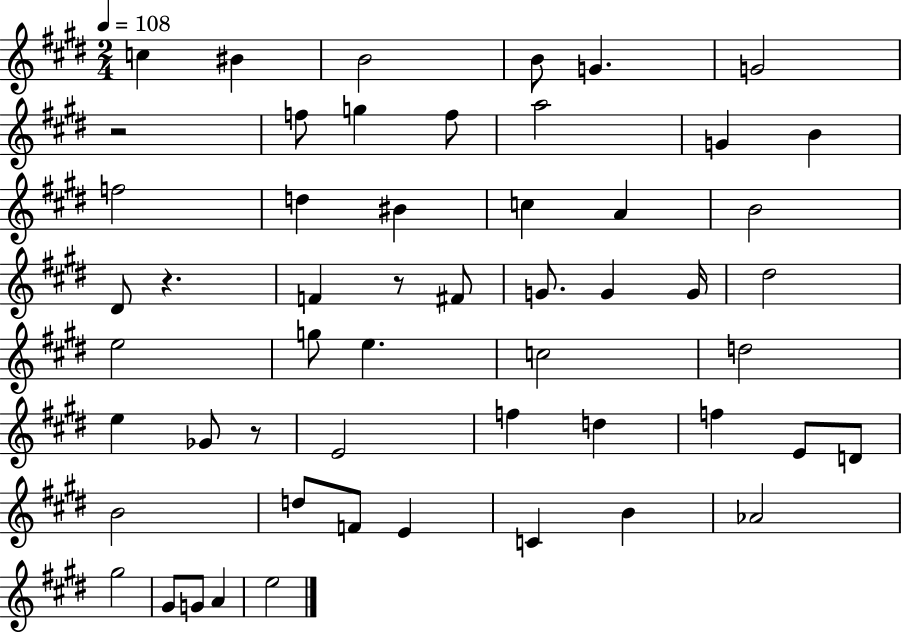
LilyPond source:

{
  \clef treble
  \numericTimeSignature
  \time 2/4
  \key e \major
  \tempo 4 = 108
  c''4 bis'4 | b'2 | b'8 g'4. | g'2 | \break r2 | f''8 g''4 f''8 | a''2 | g'4 b'4 | \break f''2 | d''4 bis'4 | c''4 a'4 | b'2 | \break dis'8 r4. | f'4 r8 fis'8 | g'8. g'4 g'16 | dis''2 | \break e''2 | g''8 e''4. | c''2 | d''2 | \break e''4 ges'8 r8 | e'2 | f''4 d''4 | f''4 e'8 d'8 | \break b'2 | d''8 f'8 e'4 | c'4 b'4 | aes'2 | \break gis''2 | gis'8 g'8 a'4 | e''2 | \bar "|."
}